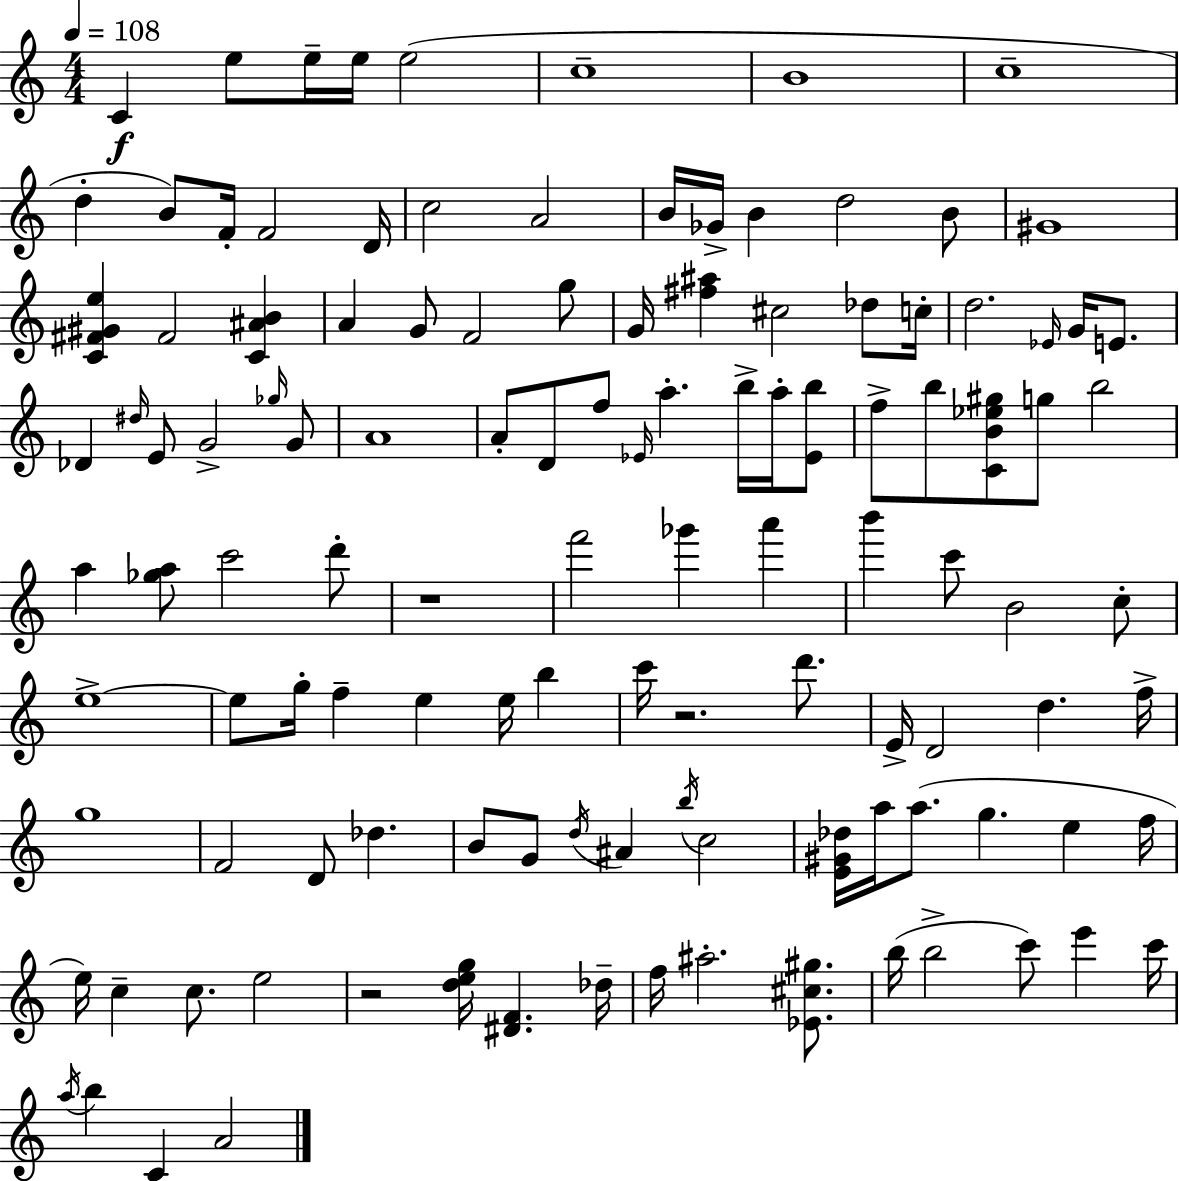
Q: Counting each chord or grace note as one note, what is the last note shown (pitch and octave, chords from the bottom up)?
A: A4